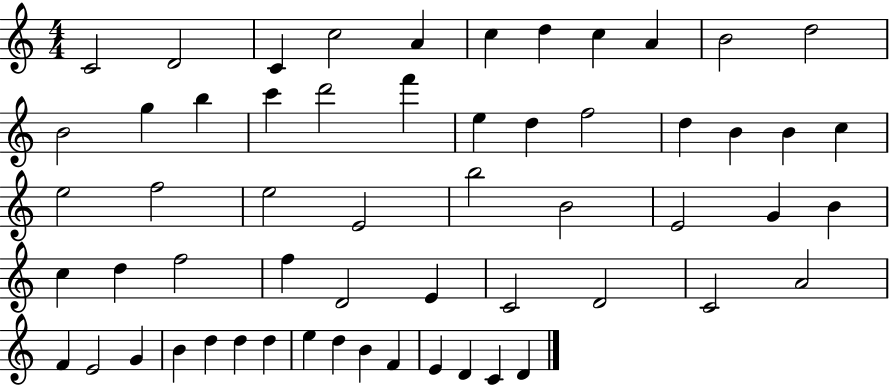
{
  \clef treble
  \numericTimeSignature
  \time 4/4
  \key c \major
  c'2 d'2 | c'4 c''2 a'4 | c''4 d''4 c''4 a'4 | b'2 d''2 | \break b'2 g''4 b''4 | c'''4 d'''2 f'''4 | e''4 d''4 f''2 | d''4 b'4 b'4 c''4 | \break e''2 f''2 | e''2 e'2 | b''2 b'2 | e'2 g'4 b'4 | \break c''4 d''4 f''2 | f''4 d'2 e'4 | c'2 d'2 | c'2 a'2 | \break f'4 e'2 g'4 | b'4 d''4 d''4 d''4 | e''4 d''4 b'4 f'4 | e'4 d'4 c'4 d'4 | \break \bar "|."
}